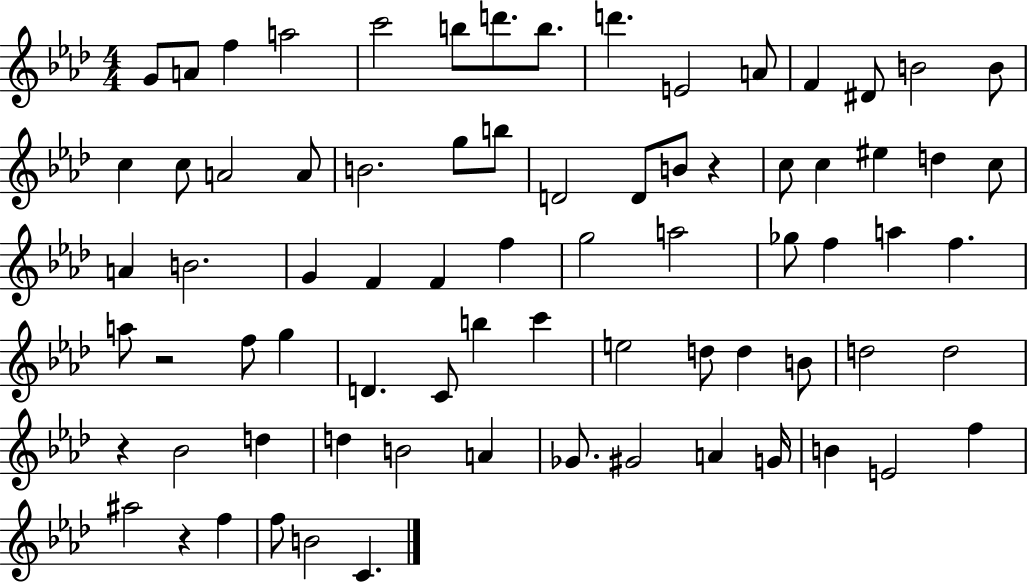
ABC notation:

X:1
T:
M:4/4
L:1/8
K:Ab
G =A f2 =a4 | c'4 =b =d'3/2 =b3/2 | =d'3 =E4 =A | F2 ^D =B4 =B |
c2 c =A4 =A | =B6 g =b | =D4 =D =B z2 | c c2 ^e2 =d2 c |
=A2 =B6 | G2 F2 F2 f2 | g4 =a4 | _g f2 =a2 f3 |
=a z4 f g2 | =D3 C =b2 c'2 | =e4 =d =d2 =B | =d4 =d4 |
z2 B4 =d2 | =d2 =B4 =A2 | _G3/2 ^G4 =A2 =G/2 | =B2 =E4 f2 |
^a4 z2 f2 | f =B4 C3 |]